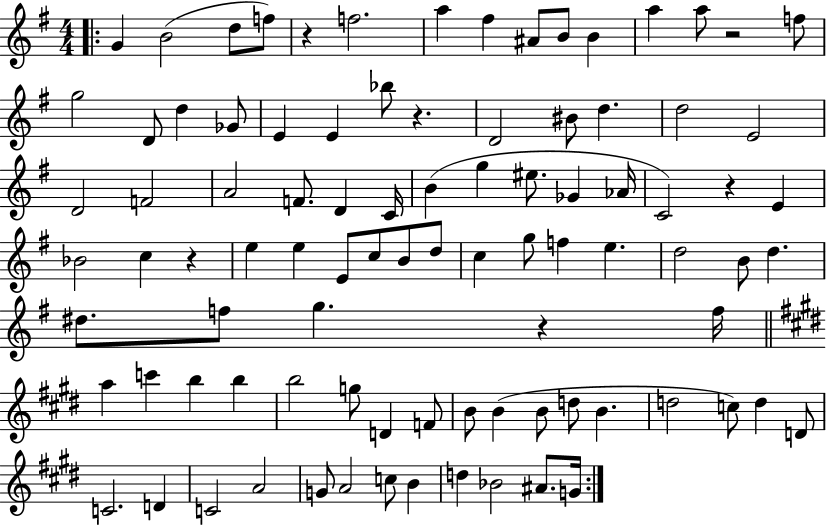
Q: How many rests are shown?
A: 6